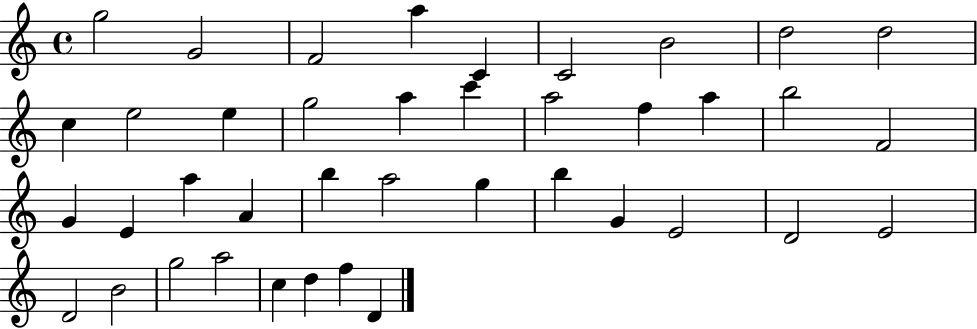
{
  \clef treble
  \time 4/4
  \defaultTimeSignature
  \key c \major
  g''2 g'2 | f'2 a''4 c'4 | c'2 b'2 | d''2 d''2 | \break c''4 e''2 e''4 | g''2 a''4 c'''4 | a''2 f''4 a''4 | b''2 f'2 | \break g'4 e'4 a''4 a'4 | b''4 a''2 g''4 | b''4 g'4 e'2 | d'2 e'2 | \break d'2 b'2 | g''2 a''2 | c''4 d''4 f''4 d'4 | \bar "|."
}